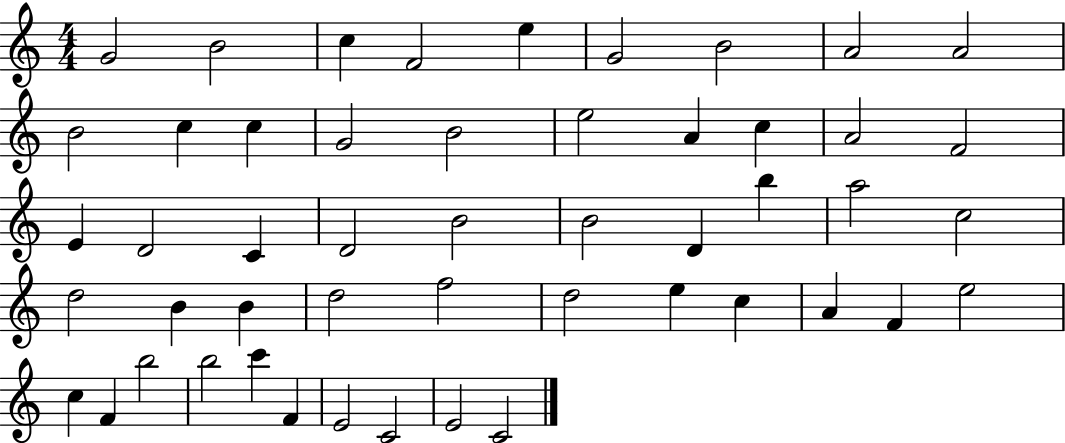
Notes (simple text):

G4/h B4/h C5/q F4/h E5/q G4/h B4/h A4/h A4/h B4/h C5/q C5/q G4/h B4/h E5/h A4/q C5/q A4/h F4/h E4/q D4/h C4/q D4/h B4/h B4/h D4/q B5/q A5/h C5/h D5/h B4/q B4/q D5/h F5/h D5/h E5/q C5/q A4/q F4/q E5/h C5/q F4/q B5/h B5/h C6/q F4/q E4/h C4/h E4/h C4/h